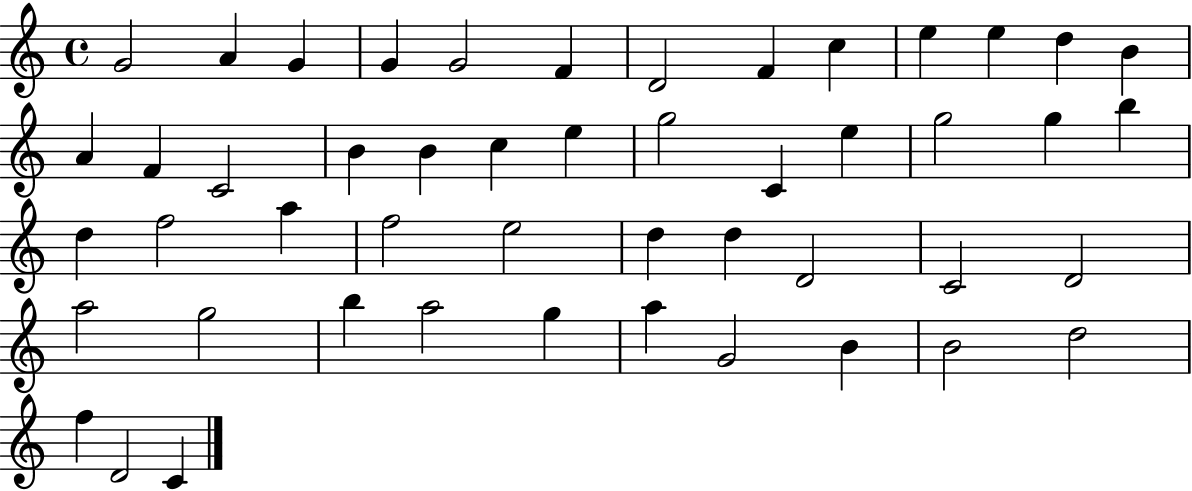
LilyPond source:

{
  \clef treble
  \time 4/4
  \defaultTimeSignature
  \key c \major
  g'2 a'4 g'4 | g'4 g'2 f'4 | d'2 f'4 c''4 | e''4 e''4 d''4 b'4 | \break a'4 f'4 c'2 | b'4 b'4 c''4 e''4 | g''2 c'4 e''4 | g''2 g''4 b''4 | \break d''4 f''2 a''4 | f''2 e''2 | d''4 d''4 d'2 | c'2 d'2 | \break a''2 g''2 | b''4 a''2 g''4 | a''4 g'2 b'4 | b'2 d''2 | \break f''4 d'2 c'4 | \bar "|."
}